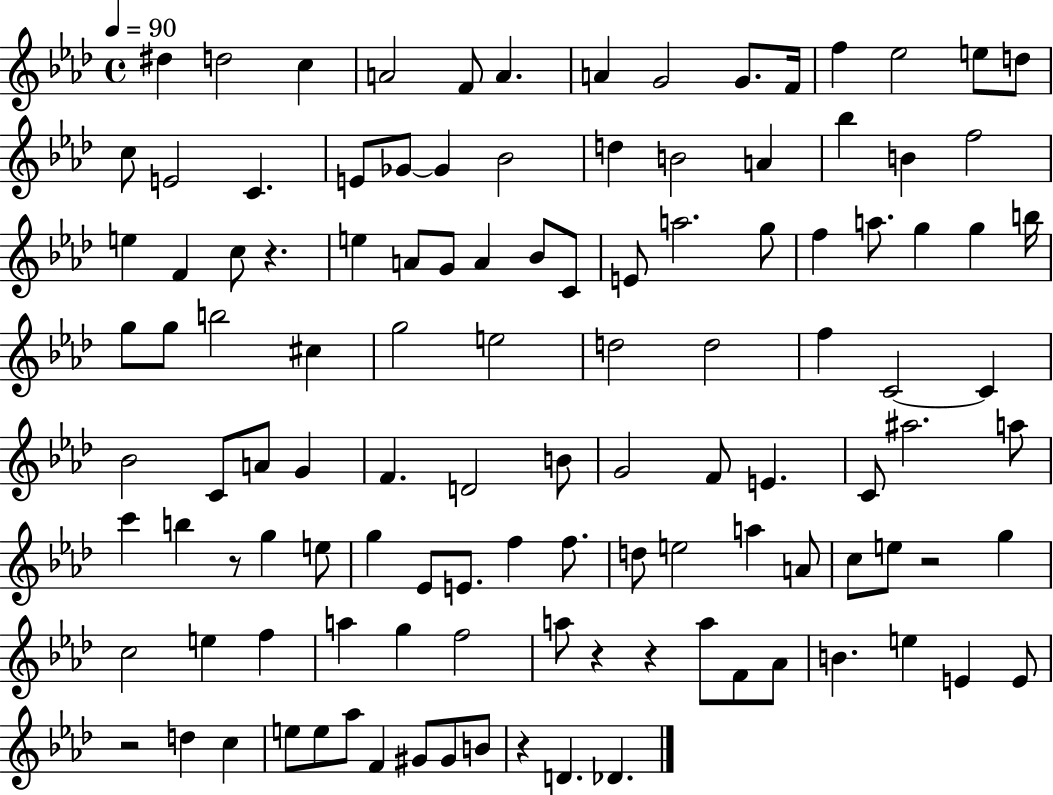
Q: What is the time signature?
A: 4/4